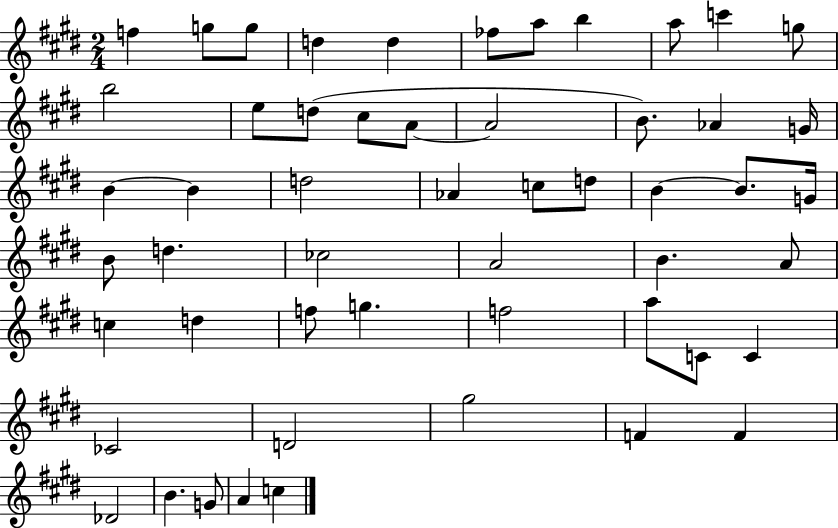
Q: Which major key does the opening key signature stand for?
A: E major